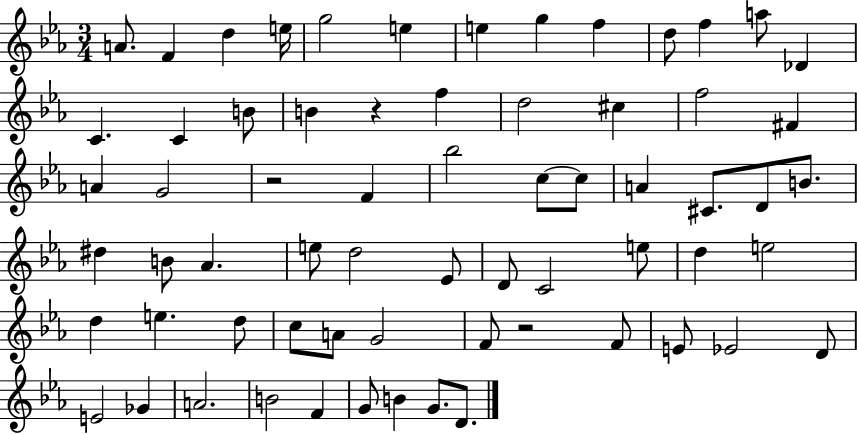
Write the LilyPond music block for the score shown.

{
  \clef treble
  \numericTimeSignature
  \time 3/4
  \key ees \major
  a'8. f'4 d''4 e''16 | g''2 e''4 | e''4 g''4 f''4 | d''8 f''4 a''8 des'4 | \break c'4. c'4 b'8 | b'4 r4 f''4 | d''2 cis''4 | f''2 fis'4 | \break a'4 g'2 | r2 f'4 | bes''2 c''8~ c''8 | a'4 cis'8. d'8 b'8. | \break dis''4 b'8 aes'4. | e''8 d''2 ees'8 | d'8 c'2 e''8 | d''4 e''2 | \break d''4 e''4. d''8 | c''8 a'8 g'2 | f'8 r2 f'8 | e'8 ees'2 d'8 | \break e'2 ges'4 | a'2. | b'2 f'4 | g'8 b'4 g'8. d'8. | \break \bar "|."
}